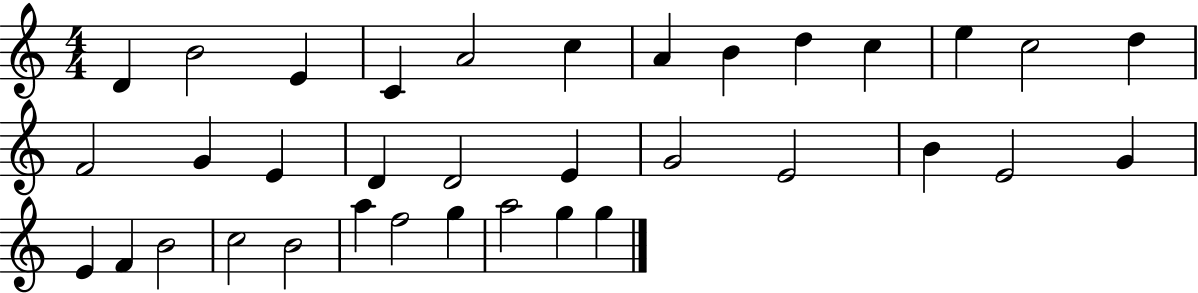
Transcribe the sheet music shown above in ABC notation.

X:1
T:
M:4/4
L:1/8
K:C
D2 B4 E2 | C2 A4 c2 | A2 B2 d2 c2 | e2 c4 d2 |
F4 G2 E2 | D2 D4 E2 | G4 E4 | B2 E4 G2 |
E2 F2 B4 | c4 B4 | a2 f4 g2 | a4 g2 g2 |]